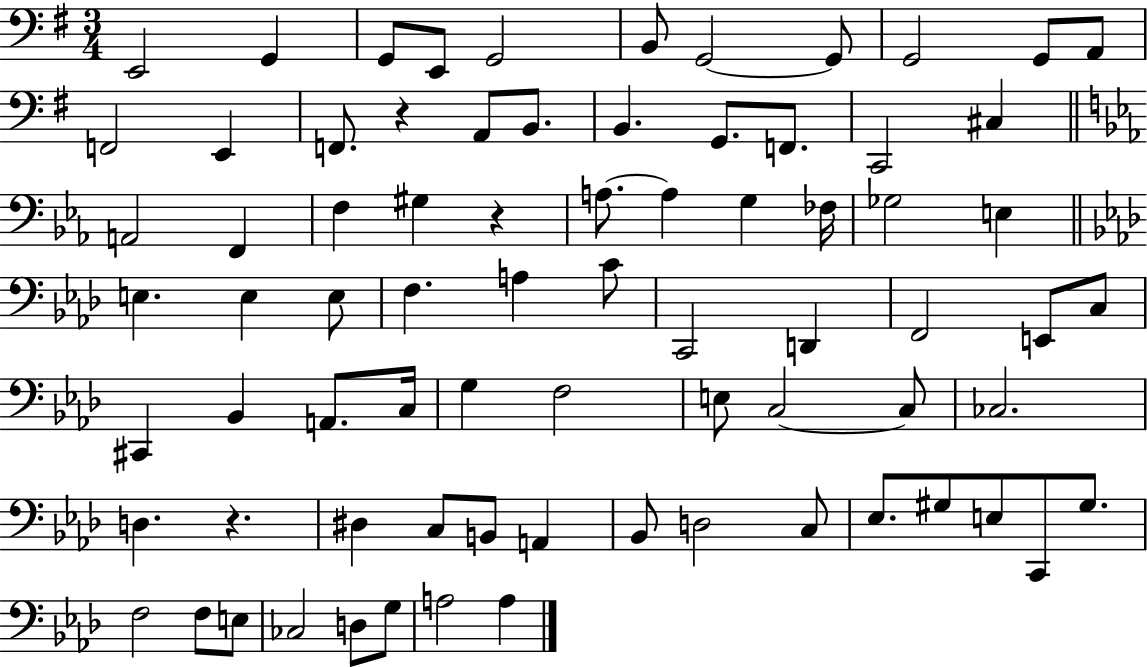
E2/h G2/q G2/e E2/e G2/h B2/e G2/h G2/e G2/h G2/e A2/e F2/h E2/q F2/e. R/q A2/e B2/e. B2/q. G2/e. F2/e. C2/h C#3/q A2/h F2/q F3/q G#3/q R/q A3/e. A3/q G3/q Fb3/s Gb3/h E3/q E3/q. E3/q E3/e F3/q. A3/q C4/e C2/h D2/q F2/h E2/e C3/e C#2/q Bb2/q A2/e. C3/s G3/q F3/h E3/e C3/h C3/e Cb3/h. D3/q. R/q. D#3/q C3/e B2/e A2/q Bb2/e D3/h C3/e Eb3/e. G#3/e E3/e C2/e G#3/e. F3/h F3/e E3/e Cb3/h D3/e G3/e A3/h A3/q